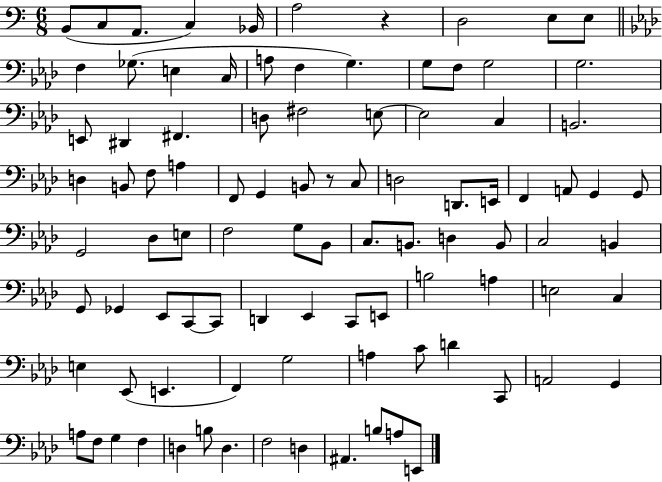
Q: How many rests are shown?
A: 2